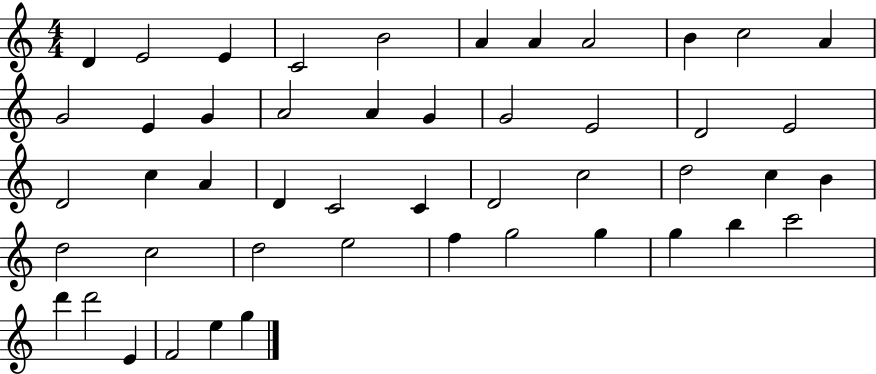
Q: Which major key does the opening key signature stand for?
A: C major